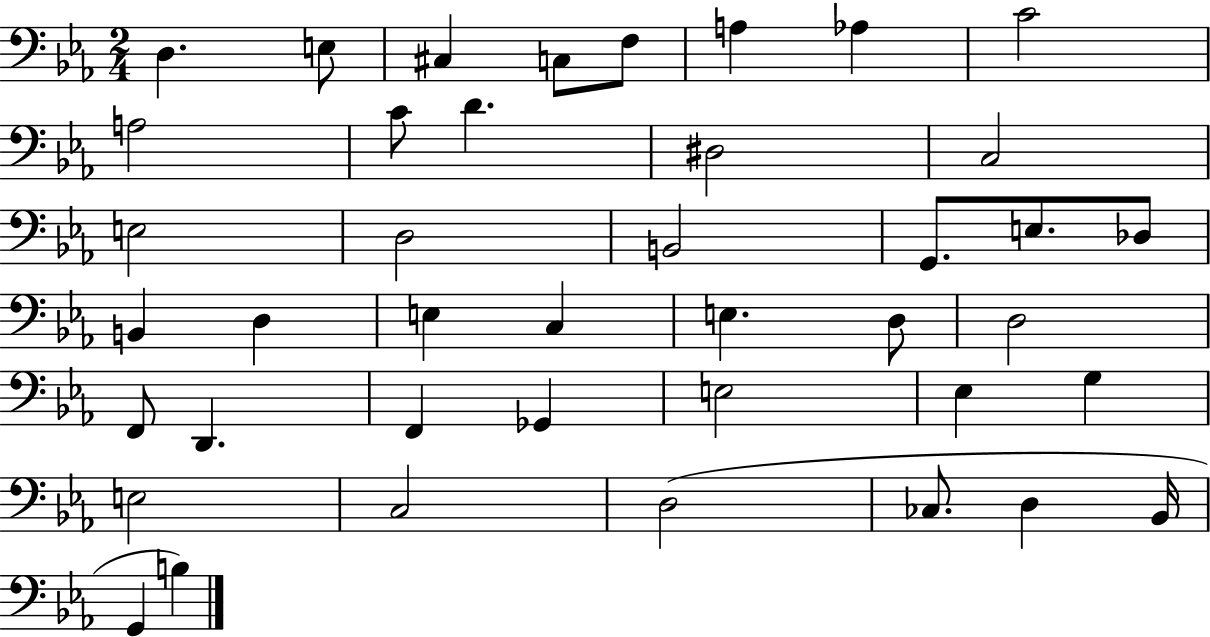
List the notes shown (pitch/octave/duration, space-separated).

D3/q. E3/e C#3/q C3/e F3/e A3/q Ab3/q C4/h A3/h C4/e D4/q. D#3/h C3/h E3/h D3/h B2/h G2/e. E3/e. Db3/e B2/q D3/q E3/q C3/q E3/q. D3/e D3/h F2/e D2/q. F2/q Gb2/q E3/h Eb3/q G3/q E3/h C3/h D3/h Cb3/e. D3/q Bb2/s G2/q B3/q